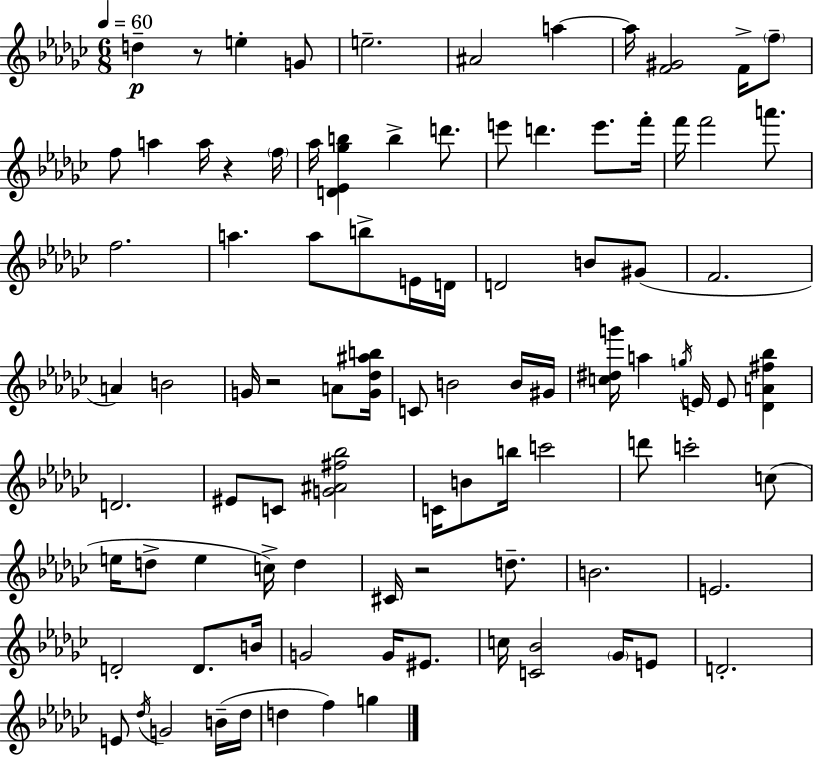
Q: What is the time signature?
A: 6/8